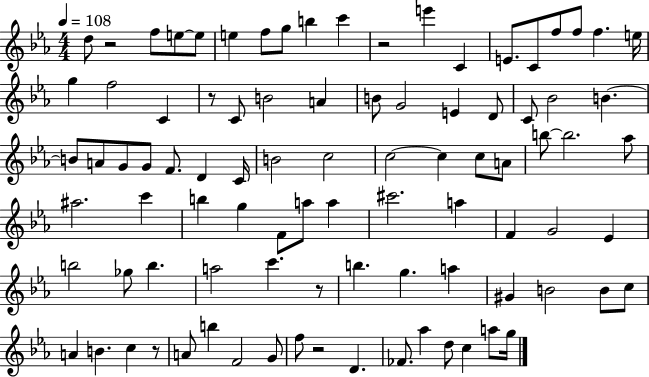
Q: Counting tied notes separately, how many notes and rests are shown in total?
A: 91